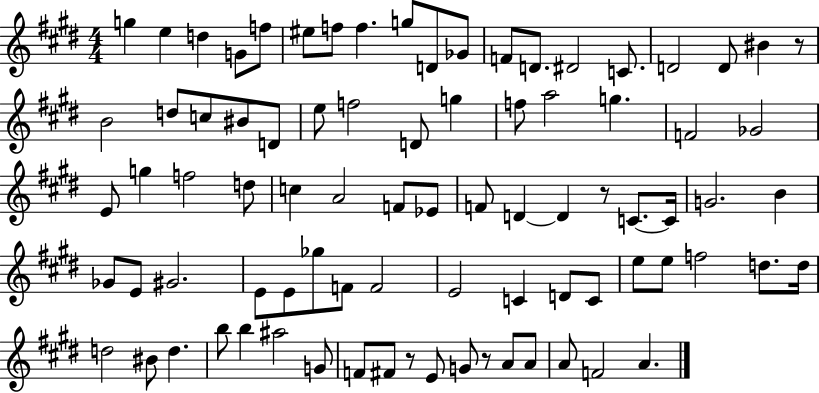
X:1
T:
M:4/4
L:1/8
K:E
=g2 e2 =d2 =G =f | ^e =f =f3 =g =D _G | =F =D3/2 ^D4 =C3/2 | =D4 =D ^B2 z |
B4 =d =c ^B =D | e =f4 =D =g2 | =f a4 =g3 | =F4 _G4 |
E =g2 =f4 =d | =c2 A4 =F _E | =F =D2- =D2 z =C3/2- =C/2 | =G6 B2 |
_G E ^G6 | E E _g =F =F4 | E4 =C2 =D =C | e e =f4 =d3/2 =d/2 |
=d4 ^B =d3 | b b2 ^a4 =G | =F ^F z E =G z A A | A =F4 A3 |]